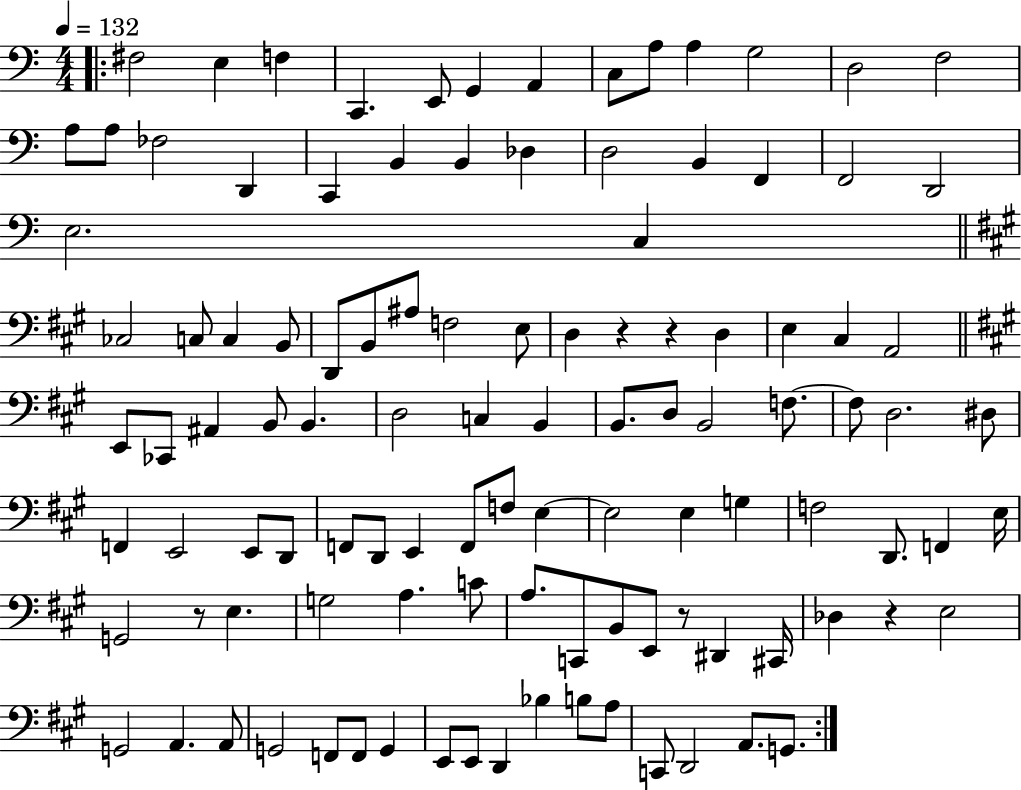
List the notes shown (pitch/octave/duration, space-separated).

F#3/h E3/q F3/q C2/q. E2/e G2/q A2/q C3/e A3/e A3/q G3/h D3/h F3/h A3/e A3/e Fb3/h D2/q C2/q B2/q B2/q Db3/q D3/h B2/q F2/q F2/h D2/h E3/h. C3/q Cb3/h C3/e C3/q B2/e D2/e B2/e A#3/e F3/h E3/e D3/q R/q R/q D3/q E3/q C#3/q A2/h E2/e Cb2/e A#2/q B2/e B2/q. D3/h C3/q B2/q B2/e. D3/e B2/h F3/e. F3/e D3/h. D#3/e F2/q E2/h E2/e D2/e F2/e D2/e E2/q F2/e F3/e E3/q E3/h E3/q G3/q F3/h D2/e. F2/q E3/s G2/h R/e E3/q. G3/h A3/q. C4/e A3/e. C2/e B2/e E2/e R/e D#2/q C#2/s Db3/q R/q E3/h G2/h A2/q. A2/e G2/h F2/e F2/e G2/q E2/e E2/e D2/q Bb3/q B3/e A3/e C2/e D2/h A2/e. G2/e.